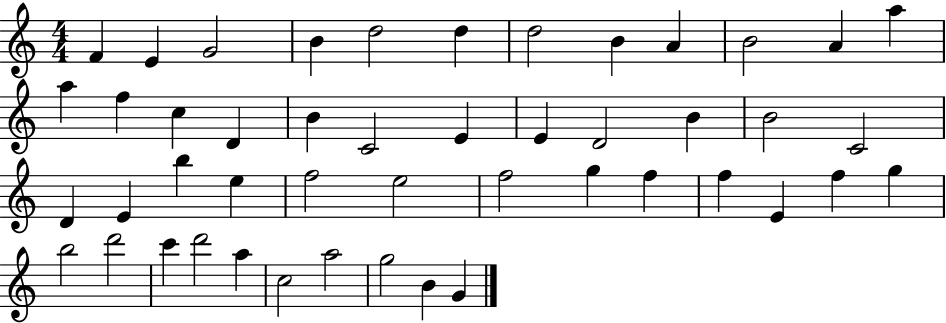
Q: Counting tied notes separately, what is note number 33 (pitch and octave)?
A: F5